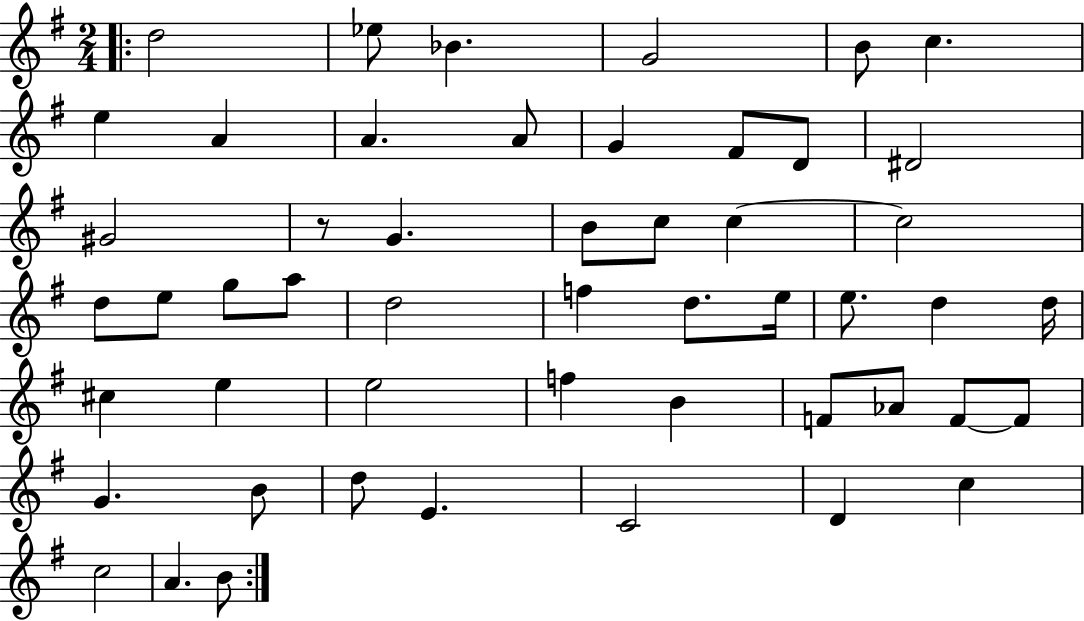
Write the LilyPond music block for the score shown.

{
  \clef treble
  \numericTimeSignature
  \time 2/4
  \key g \major
  \repeat volta 2 { \bar ".|:" d''2 | ees''8 bes'4. | g'2 | b'8 c''4. | \break e''4 a'4 | a'4. a'8 | g'4 fis'8 d'8 | dis'2 | \break gis'2 | r8 g'4. | b'8 c''8 c''4~ | c''2 | \break d''8 e''8 g''8 a''8 | d''2 | f''4 d''8. e''16 | e''8. d''4 d''16 | \break cis''4 e''4 | e''2 | f''4 b'4 | f'8 aes'8 f'8~ f'8 | \break g'4. b'8 | d''8 e'4. | c'2 | d'4 c''4 | \break c''2 | a'4. b'8 | }
}